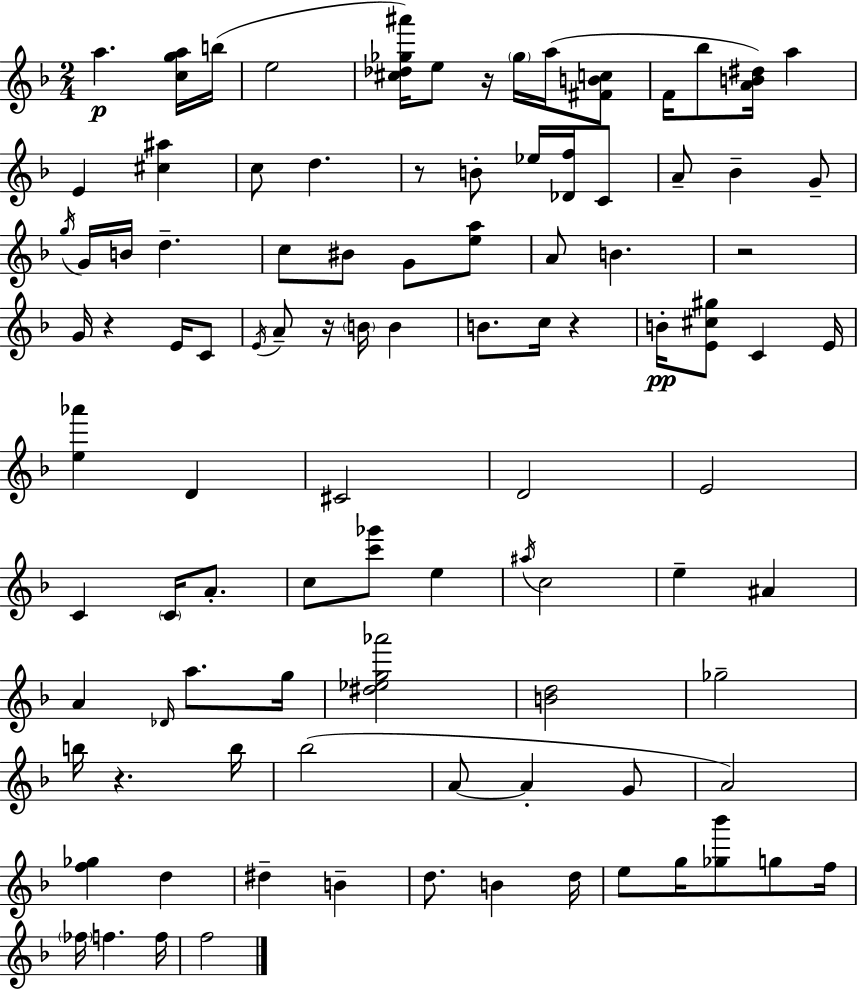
A5/q. [C5,G5,A5]/s B5/s E5/h [C#5,Db5,Gb5,A#6]/s E5/e R/s Gb5/s A5/s [F#4,B4,C5]/e F4/s Bb5/e [A4,B4,D#5]/s A5/q E4/q [C#5,A#5]/q C5/e D5/q. R/e B4/e Eb5/s [Db4,F5]/s C4/e A4/e Bb4/q G4/e {G5/s} G4/s B4/s D5/q. C5/e B#4/e G4/e [E5,A5]/e A4/e B4/q. R/h G4/s R/q E4/s C4/e {E4/s} A4/e R/s B4/s B4/q B4/e. C5/s R/q B4/s [E4,C#5,G#5]/e C4/q E4/s [E5,Ab6]/q D4/q C#4/h D4/h E4/h C4/q C4/s A4/e. C5/e [C6,Gb6]/e E5/q {A#5/s} C5/h E5/q A#4/q A4/q {Db4/s} A5/e. G5/s [D#5,Eb5,G5,Ab6]/h [B4,D5]/h Gb5/h B5/s R/q. B5/s Bb5/h A4/e A4/q G4/e A4/h [F5,Gb5]/q D5/q D#5/q B4/q D5/e. B4/q D5/s E5/e G5/s [Gb5,Bb6]/e G5/e F5/s Fb5/s F5/q. F5/s F5/h